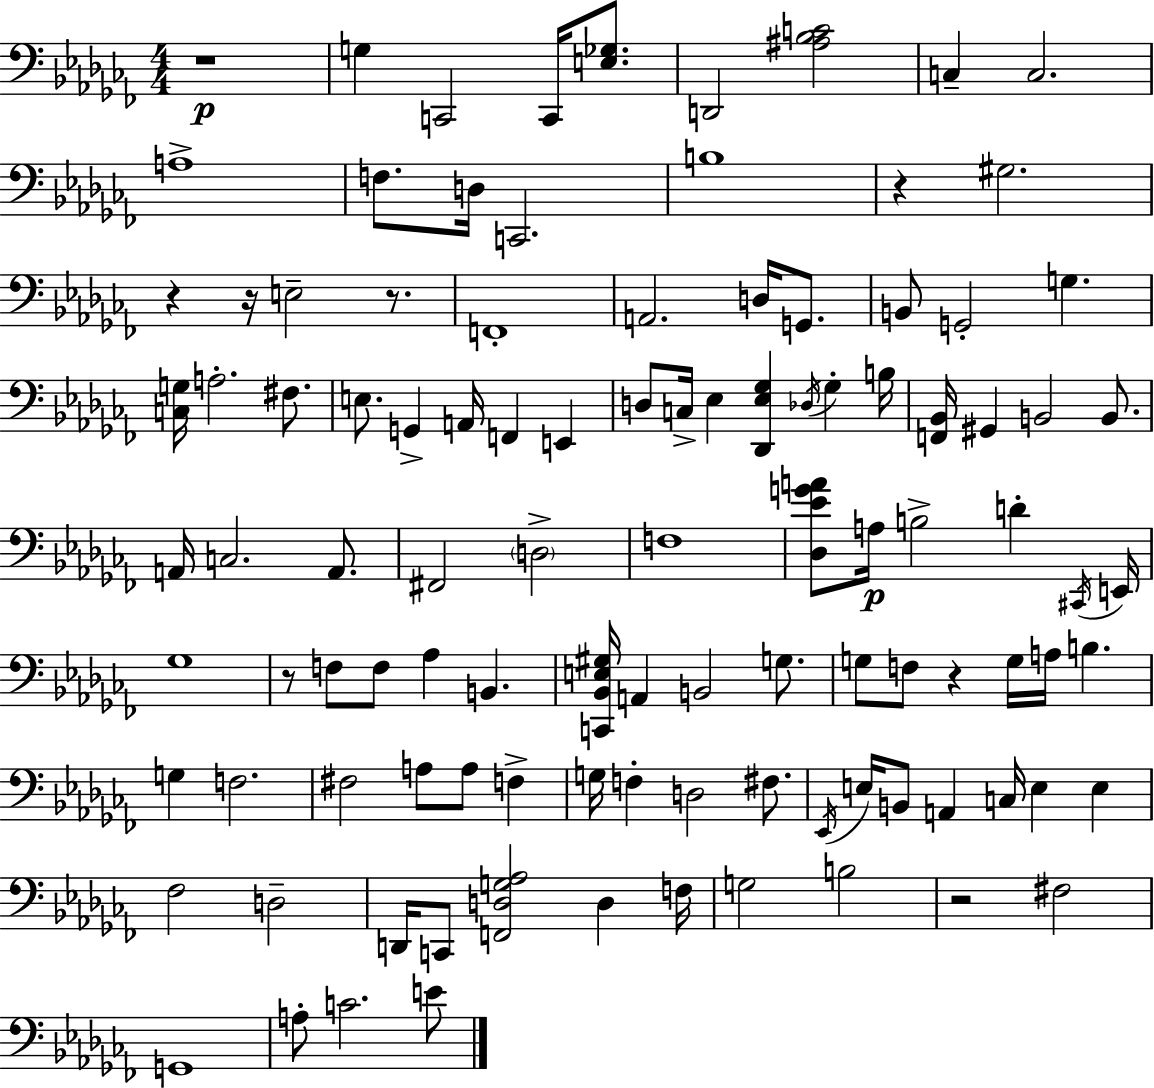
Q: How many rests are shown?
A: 8